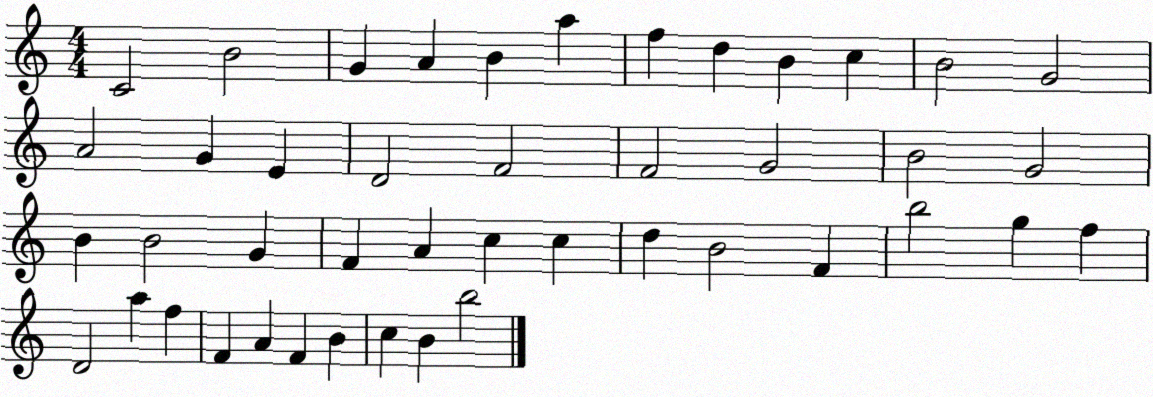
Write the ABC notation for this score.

X:1
T:
M:4/4
L:1/8
K:C
C4 B4 | G2 A2 B2 a2 | f2 d2 B2 c2 | B4 G4 |
A4 G2 E2 | D4 F4 | F4 G4 | B4 G4 |
B2 B4 G2 | F2 A2 c2 c2 | d2 B4 F2 | b4 g2 f2 |
D4 a2 f2 | F2 A2 F2 B2 | c2 B2 b4 |]